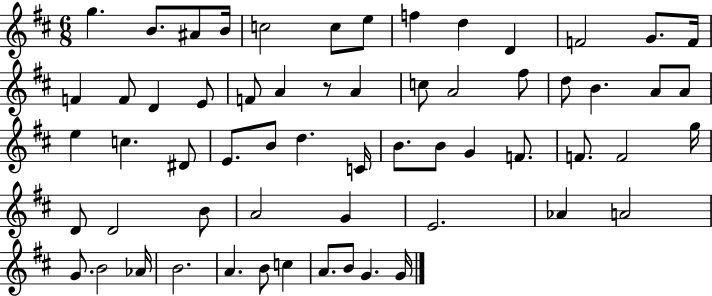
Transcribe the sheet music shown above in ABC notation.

X:1
T:
M:6/8
L:1/8
K:D
g3 B3/2 ^A B/2 | =c4 =c e | =f2 d2 D2 | =F4 G3/2 =F/2 |
=F2 =F D2 E | =F A2 z A2 | =c A4 f | d B3 A A |
e2 =c3 ^D | E3/2 B d3 =C/2 | B3/2 B G2 =F3/2 | =F3/2 =F4 g/2 |
D D4 B | A4 G2 | E6 | _A2 =A4 |
G3/2 B4 _A/2 | B6 | A3 B =c2 | A3/2 B G3 G/2 |]